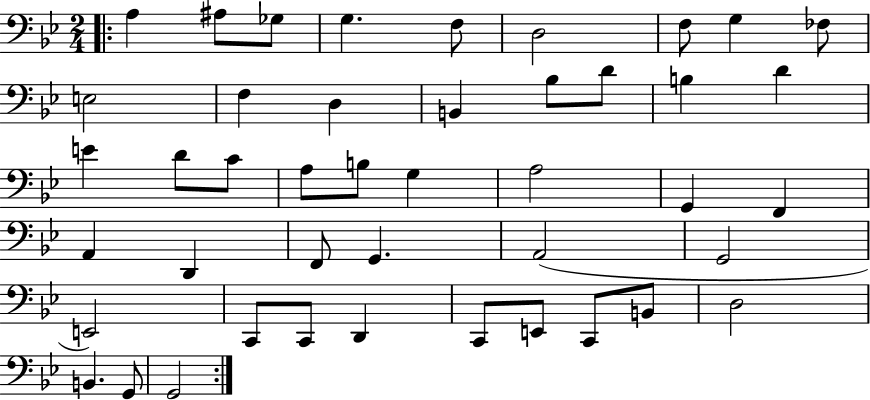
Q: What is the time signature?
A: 2/4